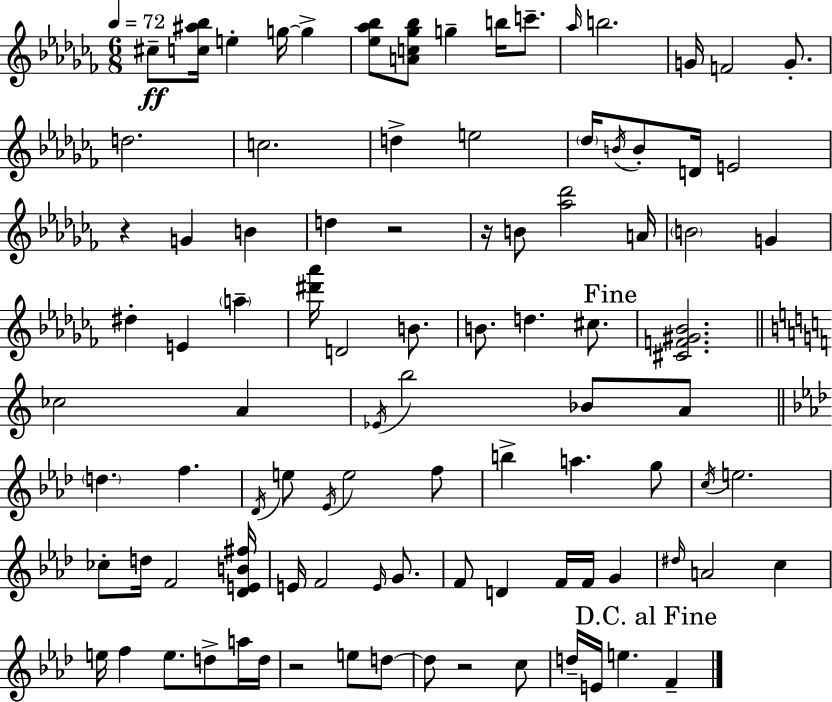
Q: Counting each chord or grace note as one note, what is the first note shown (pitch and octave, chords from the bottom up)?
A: C#5